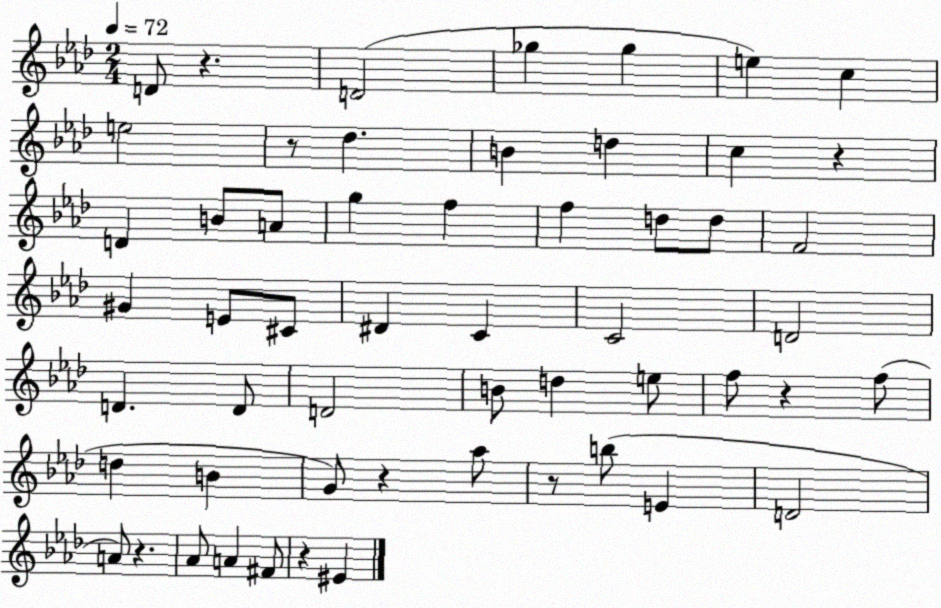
X:1
T:
M:2/4
L:1/8
Q:1/4=72
K:Ab
=D z3 | (=D4 | _g2 _g2 | =e2) c2 |
=e4 | z d3 | =B2 =d2 | c2 z2 |
=D2 =B =A | g2 f2 | f2 =d =d | F4 |
^G2 =E ^C | ^D2 C2 | C4 | =D4 |
=D3 =D | =D4 | =B =d2 =e | f z2 (f |
=d2 =B2 | G) z2 a | z (=b =E2 | =D4 |
=A) z3 | A =A2 ^F | z2 ^E2 |]